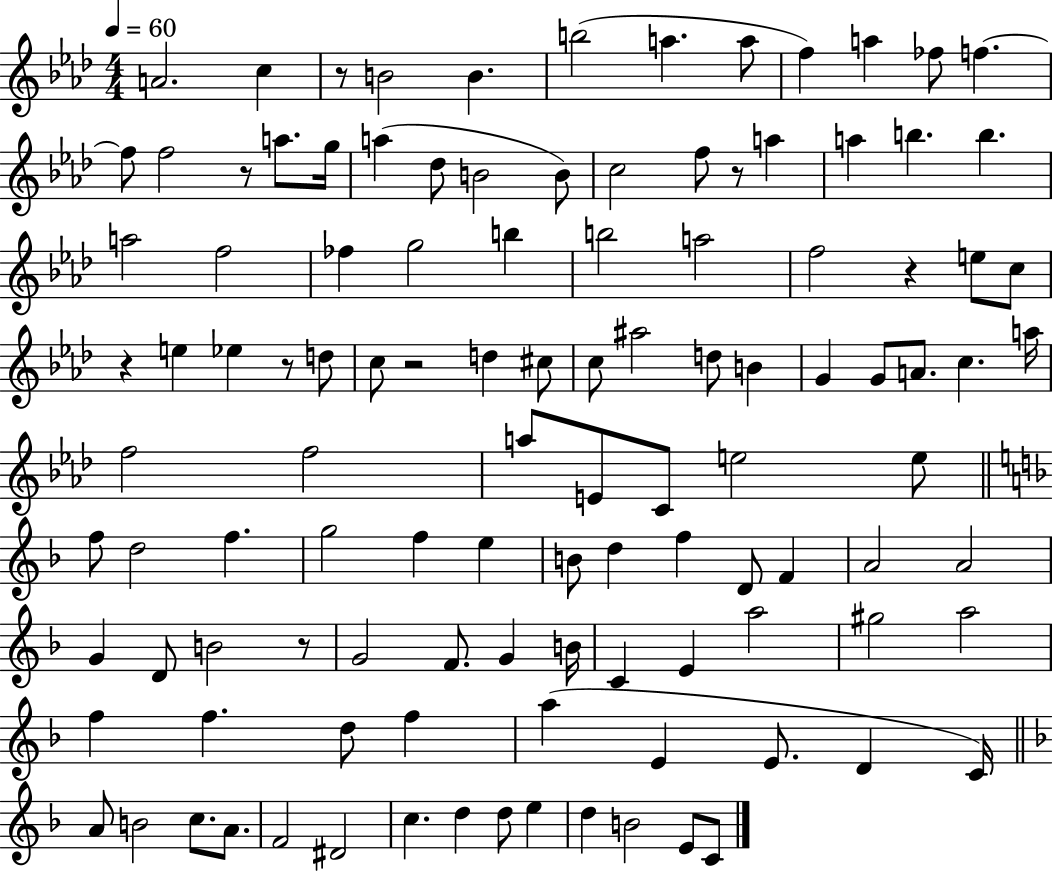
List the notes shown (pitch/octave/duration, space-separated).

A4/h. C5/q R/e B4/h B4/q. B5/h A5/q. A5/e F5/q A5/q Fb5/e F5/q. F5/e F5/h R/e A5/e. G5/s A5/q Db5/e B4/h B4/e C5/h F5/e R/e A5/q A5/q B5/q. B5/q. A5/h F5/h Fb5/q G5/h B5/q B5/h A5/h F5/h R/q E5/e C5/e R/q E5/q Eb5/q R/e D5/e C5/e R/h D5/q C#5/e C5/e A#5/h D5/e B4/q G4/q G4/e A4/e. C5/q. A5/s F5/h F5/h A5/e E4/e C4/e E5/h E5/e F5/e D5/h F5/q. G5/h F5/q E5/q B4/e D5/q F5/q D4/e F4/q A4/h A4/h G4/q D4/e B4/h R/e G4/h F4/e. G4/q B4/s C4/q E4/q A5/h G#5/h A5/h F5/q F5/q. D5/e F5/q A5/q E4/q E4/e. D4/q C4/s A4/e B4/h C5/e. A4/e. F4/h D#4/h C5/q. D5/q D5/e E5/q D5/q B4/h E4/e C4/e